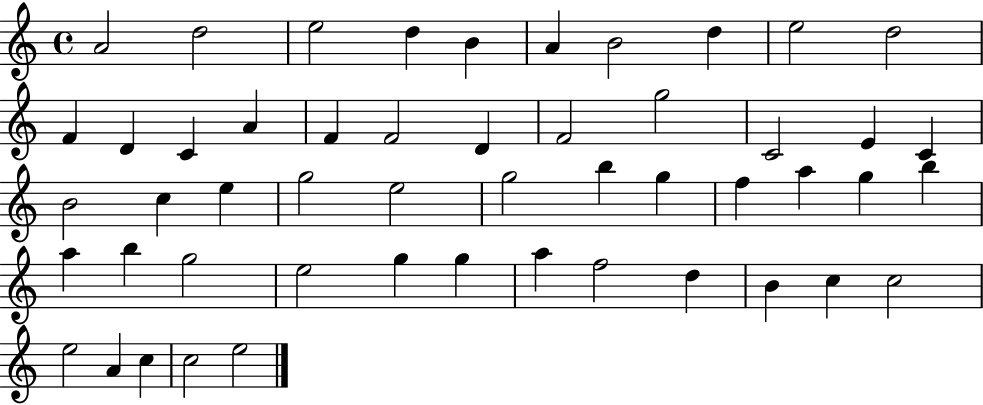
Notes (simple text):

A4/h D5/h E5/h D5/q B4/q A4/q B4/h D5/q E5/h D5/h F4/q D4/q C4/q A4/q F4/q F4/h D4/q F4/h G5/h C4/h E4/q C4/q B4/h C5/q E5/q G5/h E5/h G5/h B5/q G5/q F5/q A5/q G5/q B5/q A5/q B5/q G5/h E5/h G5/q G5/q A5/q F5/h D5/q B4/q C5/q C5/h E5/h A4/q C5/q C5/h E5/h